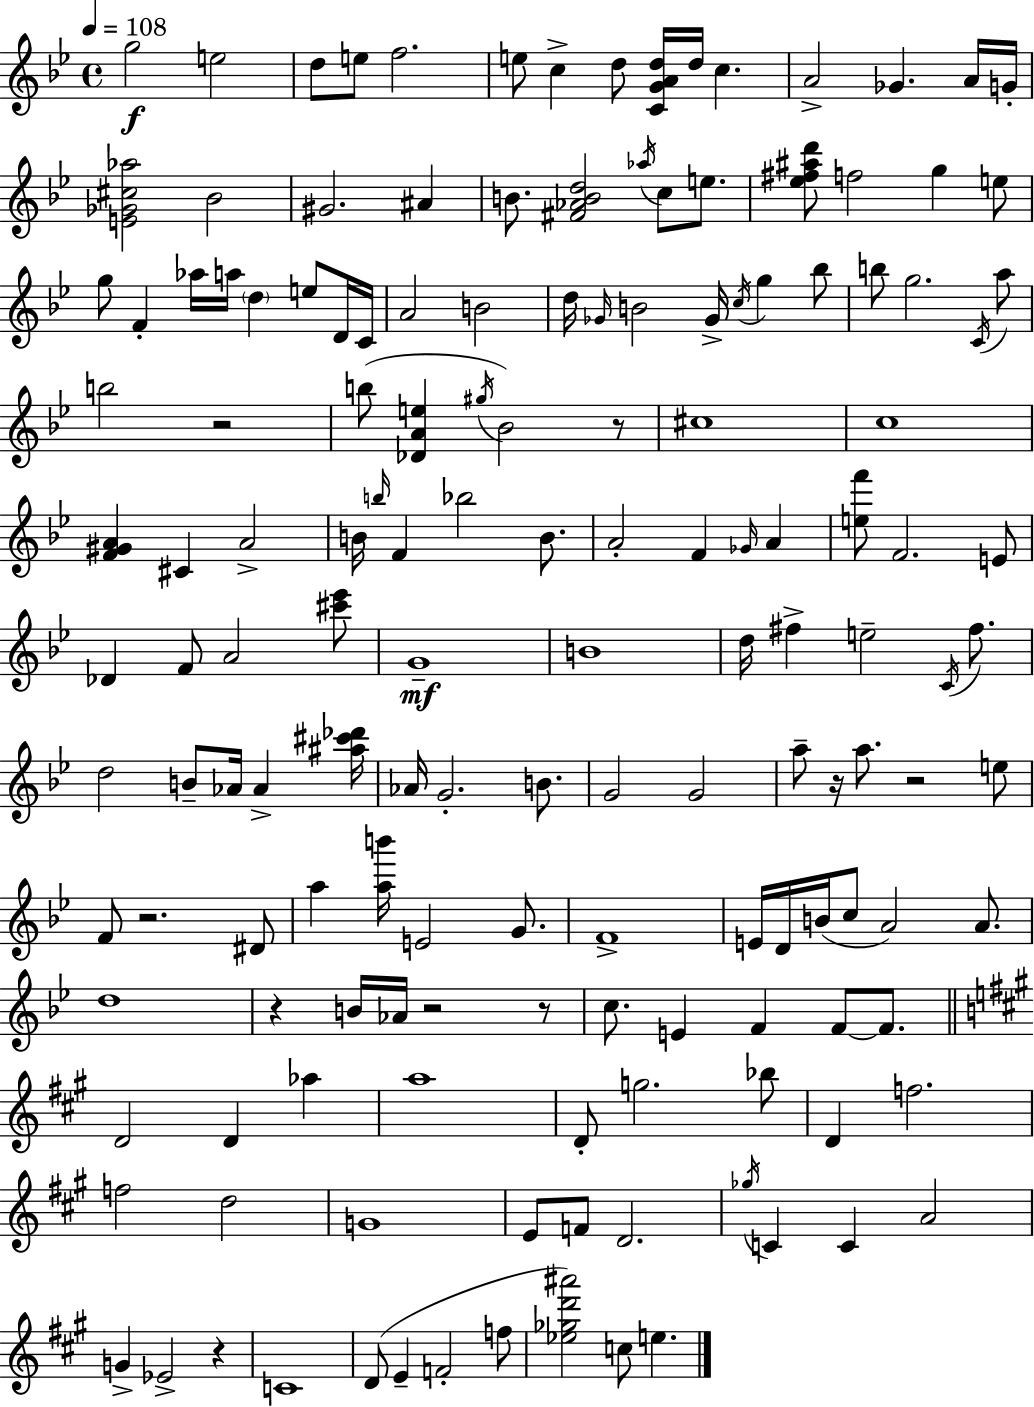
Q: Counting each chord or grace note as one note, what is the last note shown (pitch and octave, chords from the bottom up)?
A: E5